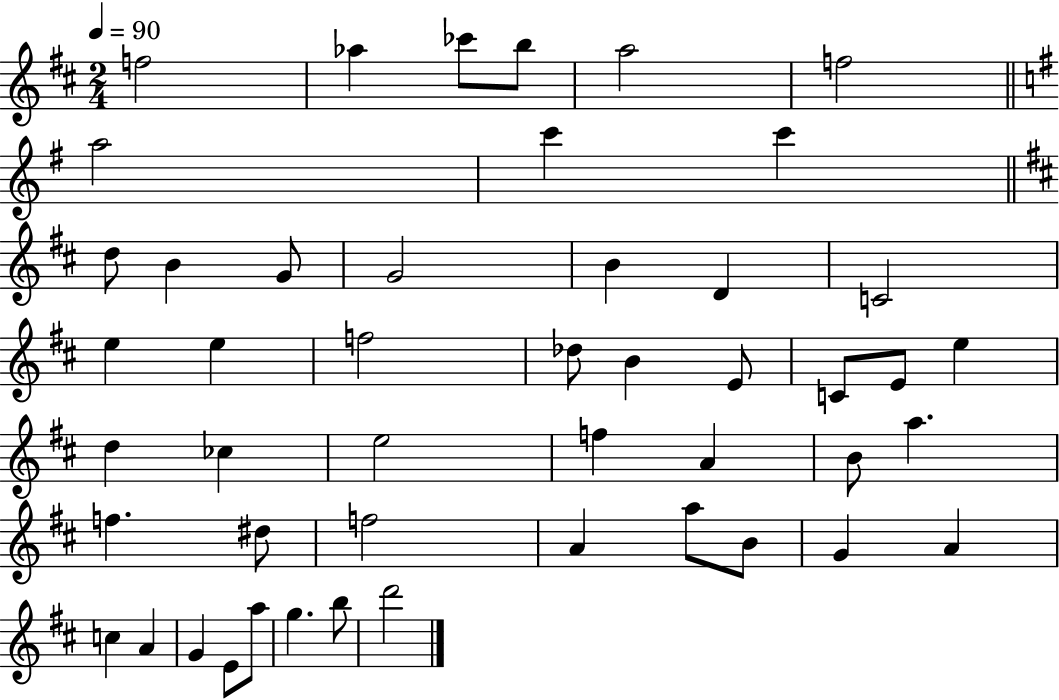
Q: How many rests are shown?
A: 0